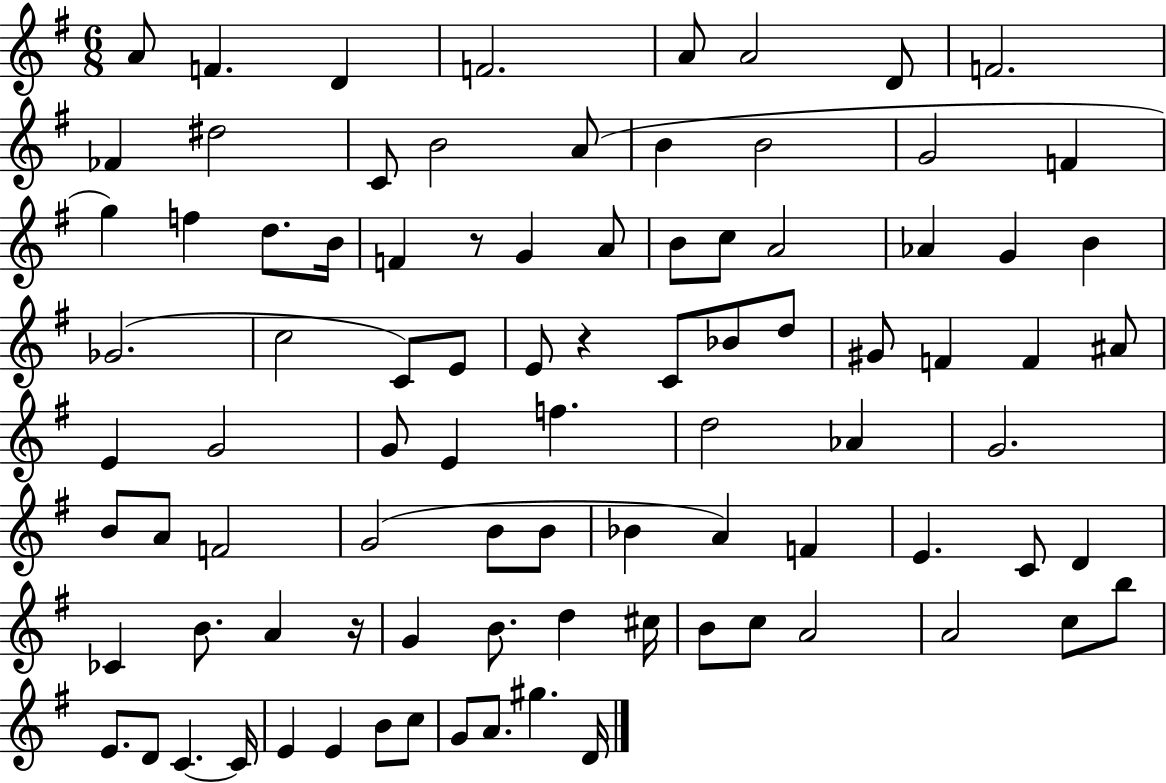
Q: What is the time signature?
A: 6/8